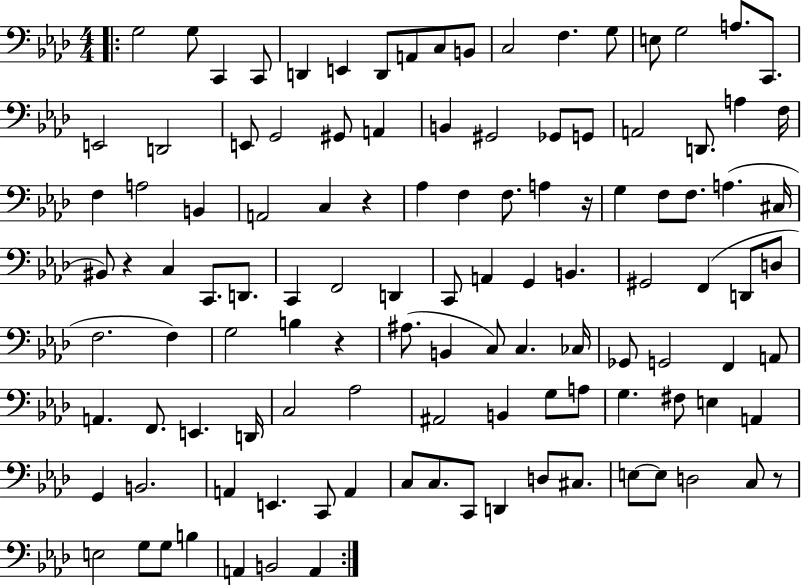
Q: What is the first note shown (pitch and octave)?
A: G3